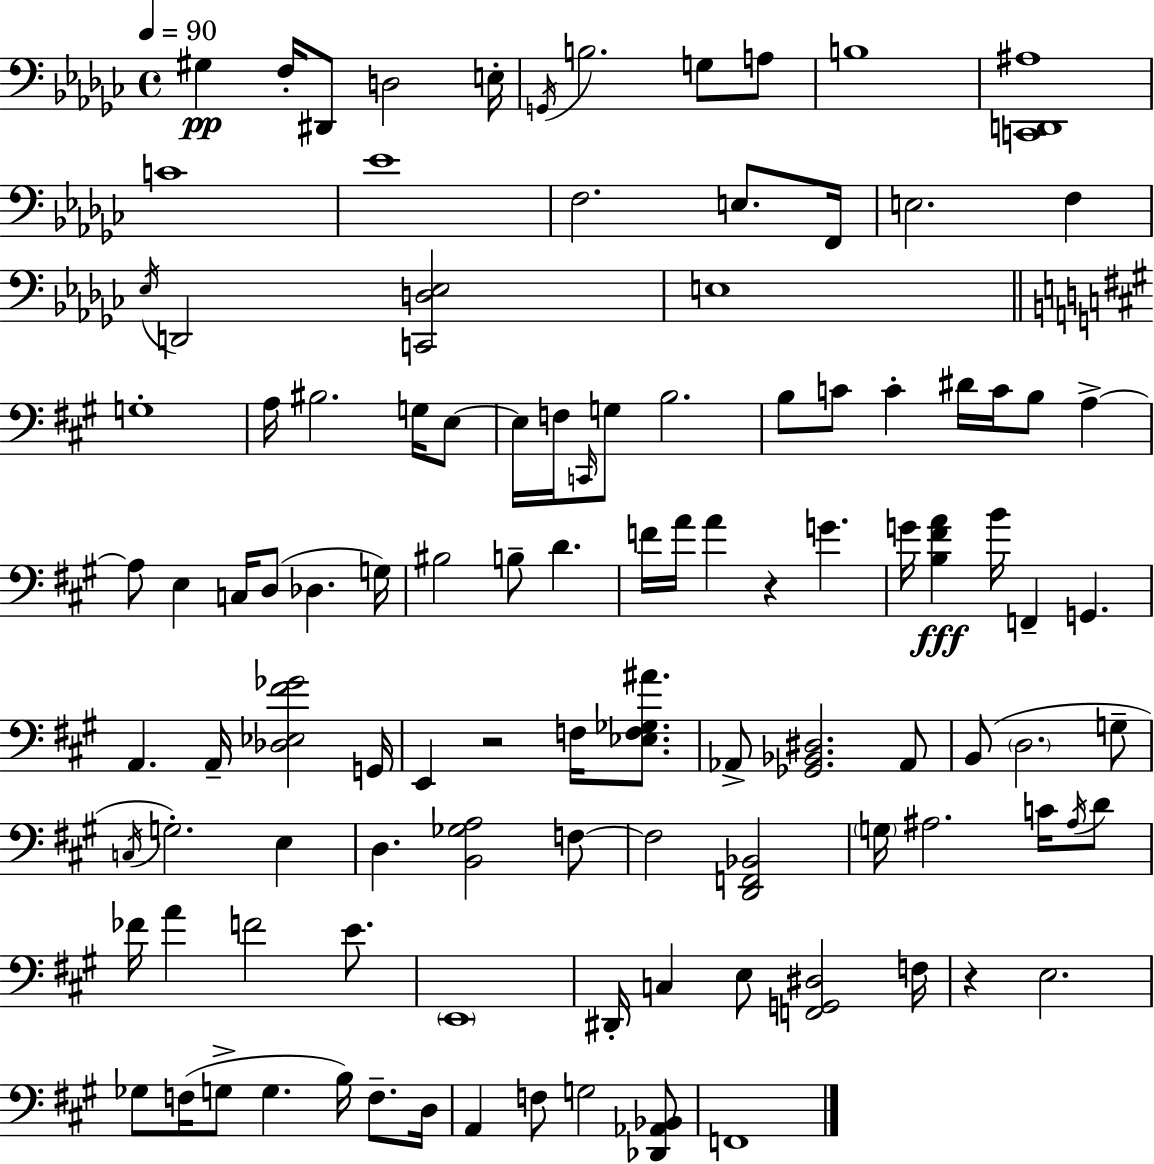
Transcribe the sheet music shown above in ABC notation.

X:1
T:
M:C
L:1/8
Q:1/4=90
K:Ebm clef=bass
!pp!^G,2 .F,/2 ^D,, =D,4 .=E,/2 | {/=G,,/2} =B,6 =G, =A, | =B,8 | [=C,,=D,,^A,]8 |
=C8 | E8 | F,6 =E,3/2 F,,/2 | =E,6 F,2 |
{/E,/2} =D,,4 [=C,,=D,E,]4 | =E,8 ||
K:A clef=bass
.=G,8 | A,/2 ^B,6 =G,/2 E,- | E,/2 =F,/2 {=C,,/2} =G, B,6 | B, =C .=C2 ^D/2 =C/2 B, !accent!A,2- |
A, E,2 =C,/2 (D, _D,3 =G,/2) | ^B,4 !tenuto!=B, D3 | =F/2 A/2 A2 z2 =G3 | =G/2 !fff![B,FA]2 B/2 !tenuto!=F,,2 =G,,3 |
A,,3 !tenuto!A,,/2 [_D,_E,F_G]4 =G,,/2 | E,,2 z4 =F,/2 [_E,=F,_G,^A]3/2 | !accent!_A,, [_G,,_B,,^D,]6 _A,, | (B,, D,6 !tenuto!=G, |
{/=C,/2} .=G,6) E,2 | D,3 [B,,_G,A,]4 =F,- | =F,4 [D,,=F,,_B,,]4 | =G,/2 ^A,6 =C/2 {/^A,/2} D |
_F/2 A2 =F4 E3/2 | E,,8 | .^D,,/2 =C,2 E, [=F,,=G,,^D,]4 =F,/2 | z2 E,6 |
_G, (=F,/2 !accent!=G, =G,3 B,/2) !tenuto!=F,3/2 D,/2 | A,,2 =F, =G,4 [_D,,_A,,_B,,] | =F,,8 |]